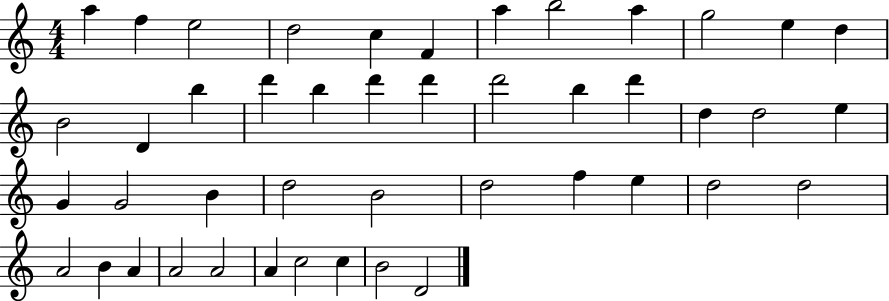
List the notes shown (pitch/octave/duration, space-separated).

A5/q F5/q E5/h D5/h C5/q F4/q A5/q B5/h A5/q G5/h E5/q D5/q B4/h D4/q B5/q D6/q B5/q D6/q D6/q D6/h B5/q D6/q D5/q D5/h E5/q G4/q G4/h B4/q D5/h B4/h D5/h F5/q E5/q D5/h D5/h A4/h B4/q A4/q A4/h A4/h A4/q C5/h C5/q B4/h D4/h